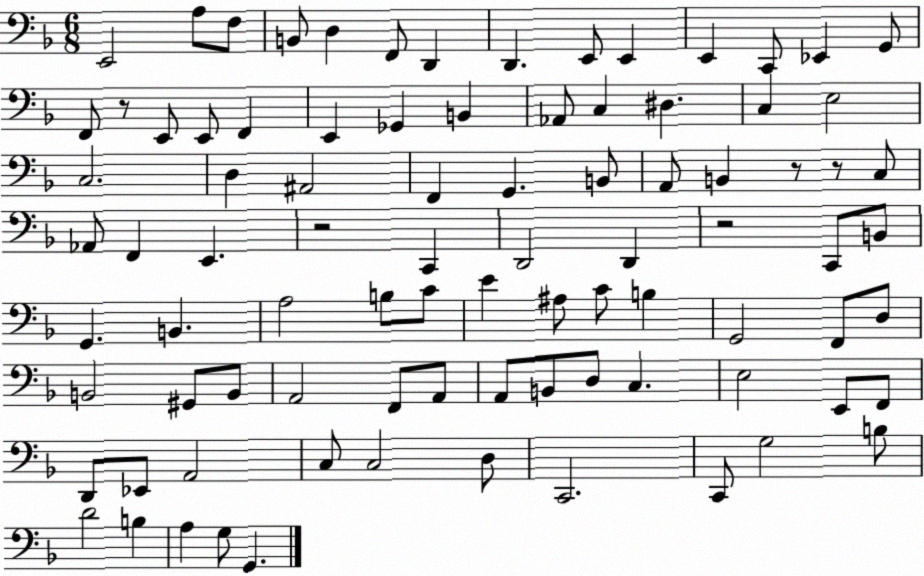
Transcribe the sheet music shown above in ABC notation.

X:1
T:
M:6/8
L:1/8
K:F clef=bass
E,,4 A, F, | =B,, D,2 F,, D,,2 | D,,3 E,, E,,2 | E,,2 C,, _E,,2 G,, |
F,, z E,, E,, F,,2 | E,,2 _G,,2 =B,,2 | _A,, C,2 ^D,3 | C,2 E,4 |
C,6 | D,2 ^A,,4 | F,,2 G,,3 =B,, | A,, =B,,2 z z C, |
_A,, F,,2 E,,3 | z4 C,,2 | D,,4 D,,2 | z4 C,, =B,, |
G,,3 =B,,3 | A,4 =B, C | E2 ^A, C =B,2 | G,,4 F,, D, |
=B,,4 ^G,, =B,, | A,,4 F,, A,, | A,, =B,, D, C,3 | E,4 E,, F,, |
D,, _E,, A,,4 | C, C,4 D, | C,,6 | C,, G,4 =B, |
D4 =B,2 | A,2 G, G,,3 |]